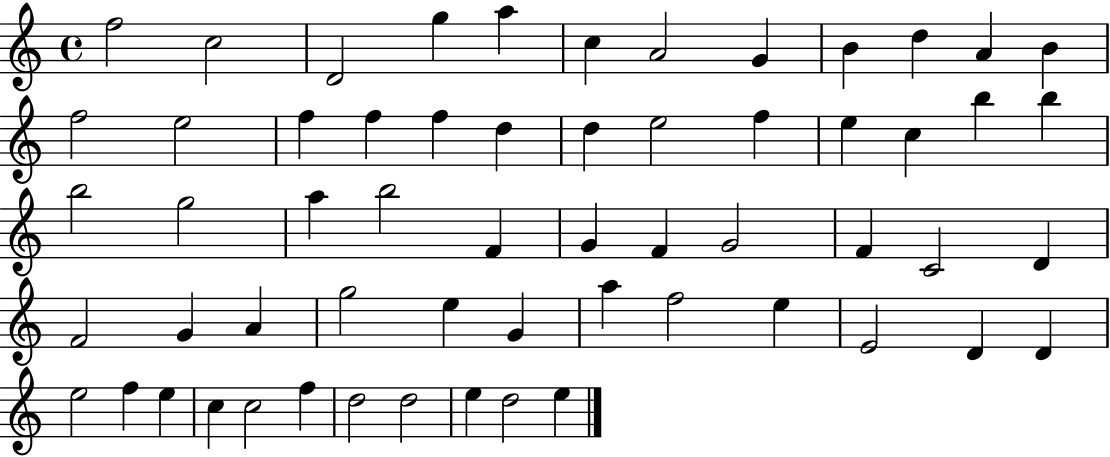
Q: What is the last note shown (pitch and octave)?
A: E5